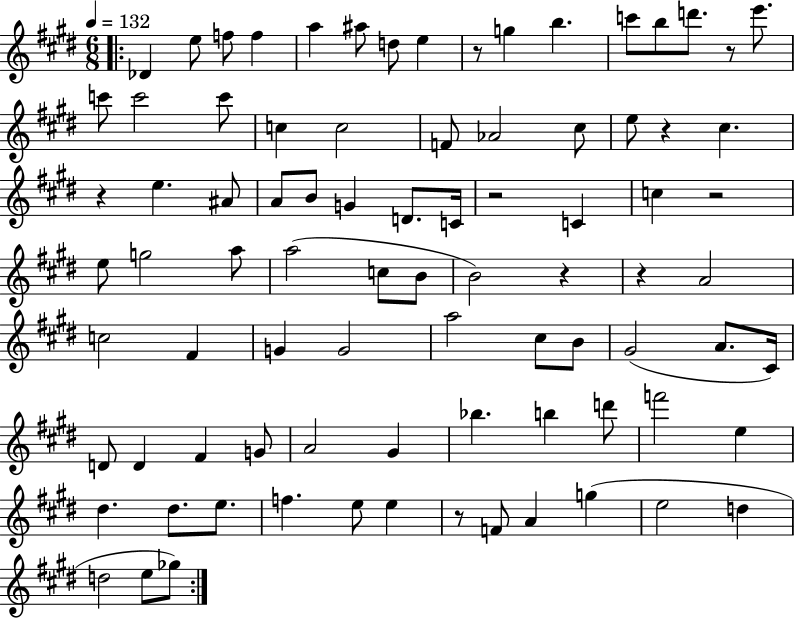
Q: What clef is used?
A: treble